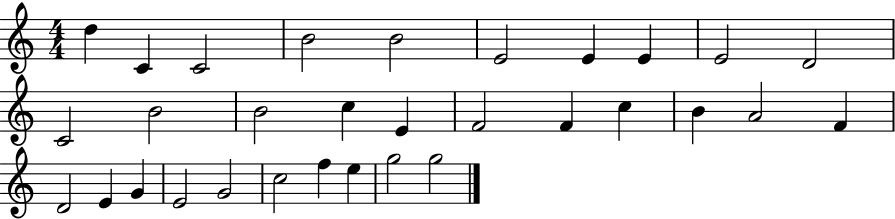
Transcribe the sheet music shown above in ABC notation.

X:1
T:
M:4/4
L:1/8
K:C
d2 C2 C4 | B4 B4 | E4 E2 E2 | E4 D4 |
C4 B4 | B4 c2 E2 | F4 F2 c2 | B2 A4 F2 |
D4 E2 G2 | E4 G4 | c4 f2 e2 | g4 g4 |]